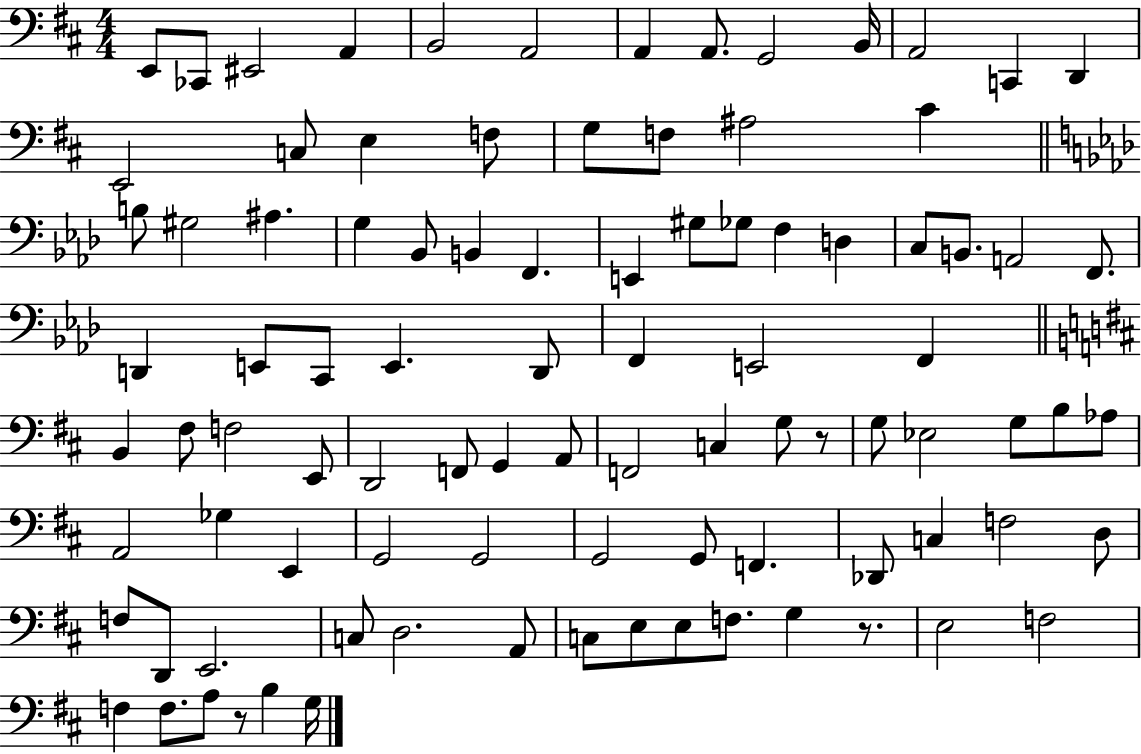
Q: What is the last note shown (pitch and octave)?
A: G3